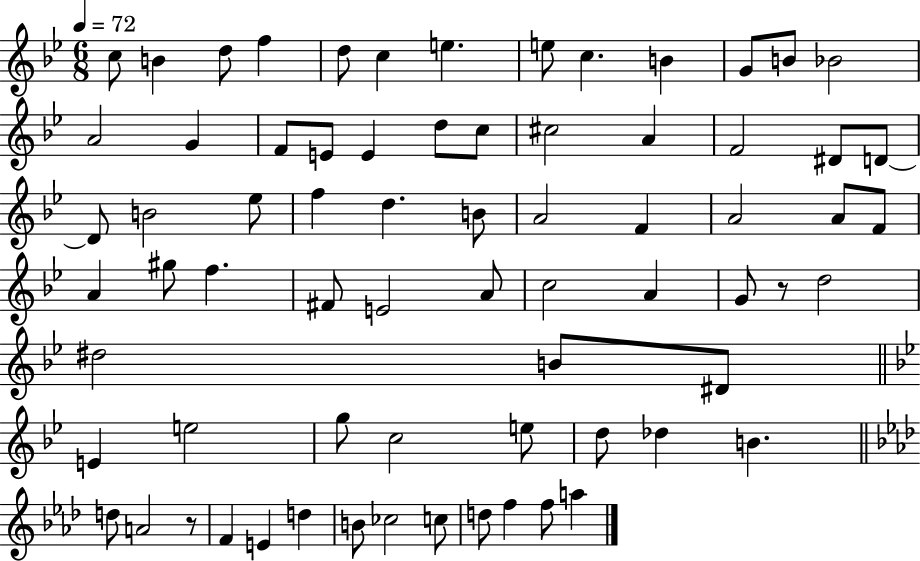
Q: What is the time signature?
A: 6/8